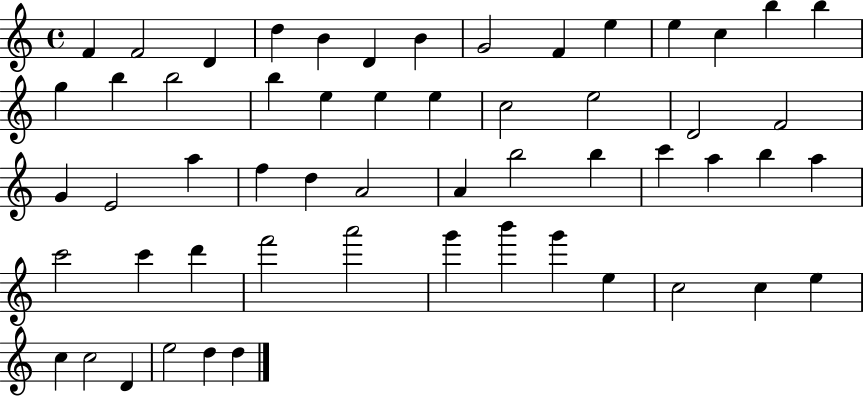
X:1
T:
M:C
L:1/8
K:C
F2 F4 D2 | d2 B2 D2 B2 | G4 F2 e2 | e2 c2 b2 b2 |
g2 b2 b4 | b2 e2 e2 e2 | c4 e4 | D4 F4 |
G2 E4 a2 | f2 d2 A4 | A2 b4 b2 | c'2 a2 b2 a2 |
c'4 c'2 d'2 | f'4 a'4 | g'2 b'2 g'2 e2 | c4 c2 e2 |
c2 c4 D2 | e4 d2 d2 |]